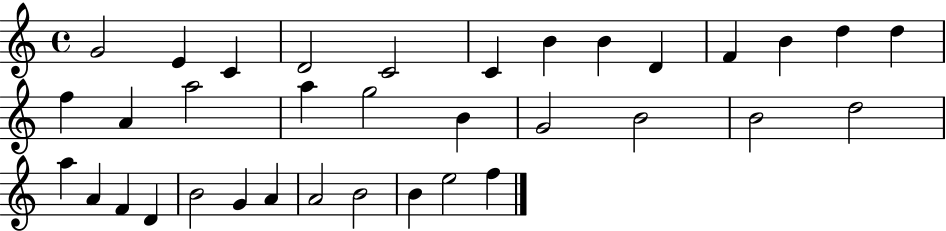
G4/h E4/q C4/q D4/h C4/h C4/q B4/q B4/q D4/q F4/q B4/q D5/q D5/q F5/q A4/q A5/h A5/q G5/h B4/q G4/h B4/h B4/h D5/h A5/q A4/q F4/q D4/q B4/h G4/q A4/q A4/h B4/h B4/q E5/h F5/q